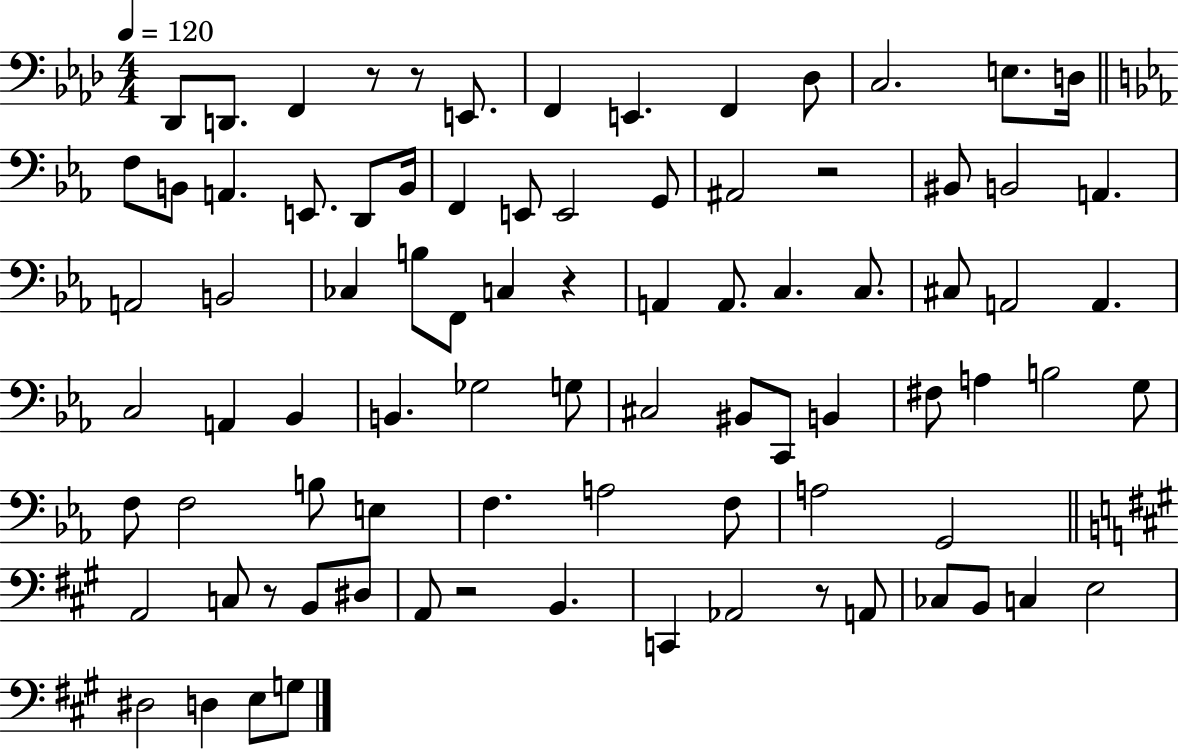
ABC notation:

X:1
T:
M:4/4
L:1/8
Q:1/4=120
K:Ab clef=bass
D,, =D,,3/2 F,,2 z z =E,,3/2 | F,,2 =E,,3 F,,2 D, | C,6 =E,3/2 =D,/2 ||
K:Eb clef=bass
F, =B,, =A,,3 =E,,3/2 D,, =B,,/2 | F,,2 =E,, =E,,4 G,, | ^A,,4 z4 | ^B,, =B,,4 =A,,3 |
=A,,4 =B,,4 | _C,2 =B, F,, =C,2 z2 | =A,,2 =A,,3/2 C,3 C,3/2 | ^C, =A,,4 =A,,3 |
C,4 =A,,2 B,,2 | =B,,3 _G,4 =G, | ^C,4 ^B,, =C,, =B,,2 | ^F, =A,2 =B,4 G, |
F, F,4 =B, =E,2 | F,3 =A,4 F, | =A,4 G,,4 ||
K:A clef=bass
A,,4 =C, z B,, ^D, | A,, z4 B,,3 | =C,,2 _A,,4 z =A,, | _C, B,, =C,2 E,4 |
^D,4 =D,2 E, =G, |]